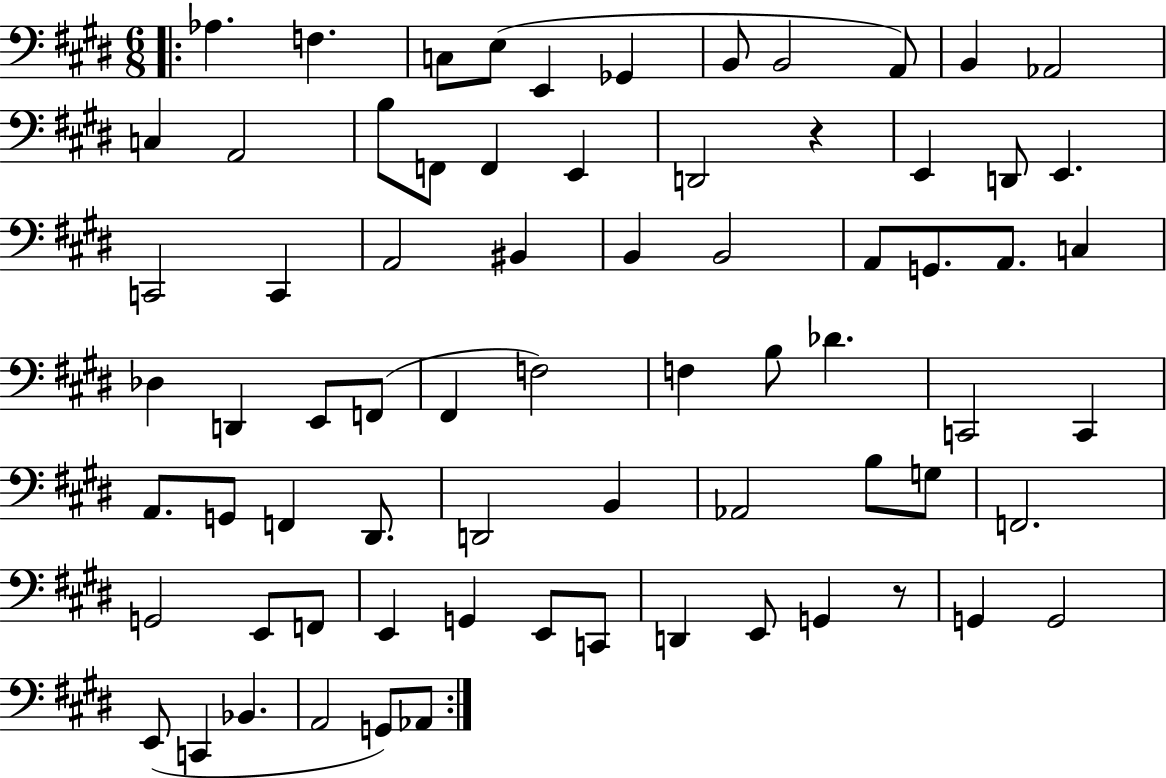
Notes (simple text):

Ab3/q. F3/q. C3/e E3/e E2/q Gb2/q B2/e B2/h A2/e B2/q Ab2/h C3/q A2/h B3/e F2/e F2/q E2/q D2/h R/q E2/q D2/e E2/q. C2/h C2/q A2/h B#2/q B2/q B2/h A2/e G2/e. A2/e. C3/q Db3/q D2/q E2/e F2/e F#2/q F3/h F3/q B3/e Db4/q. C2/h C2/q A2/e. G2/e F2/q D#2/e. D2/h B2/q Ab2/h B3/e G3/e F2/h. G2/h E2/e F2/e E2/q G2/q E2/e C2/e D2/q E2/e G2/q R/e G2/q G2/h E2/e C2/q Bb2/q. A2/h G2/e Ab2/e